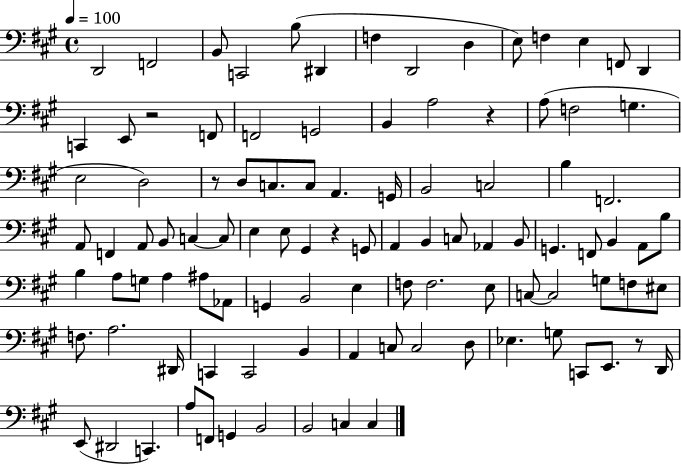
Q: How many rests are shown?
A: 5